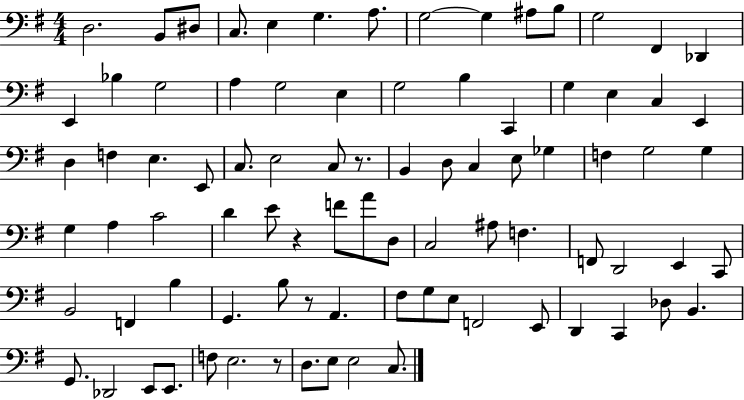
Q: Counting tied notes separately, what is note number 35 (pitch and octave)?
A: B2